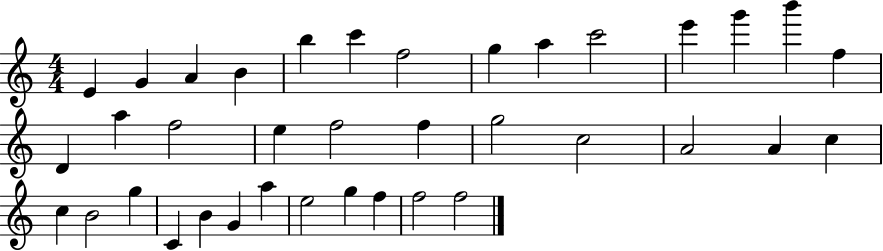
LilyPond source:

{
  \clef treble
  \numericTimeSignature
  \time 4/4
  \key c \major
  e'4 g'4 a'4 b'4 | b''4 c'''4 f''2 | g''4 a''4 c'''2 | e'''4 g'''4 b'''4 f''4 | \break d'4 a''4 f''2 | e''4 f''2 f''4 | g''2 c''2 | a'2 a'4 c''4 | \break c''4 b'2 g''4 | c'4 b'4 g'4 a''4 | e''2 g''4 f''4 | f''2 f''2 | \break \bar "|."
}